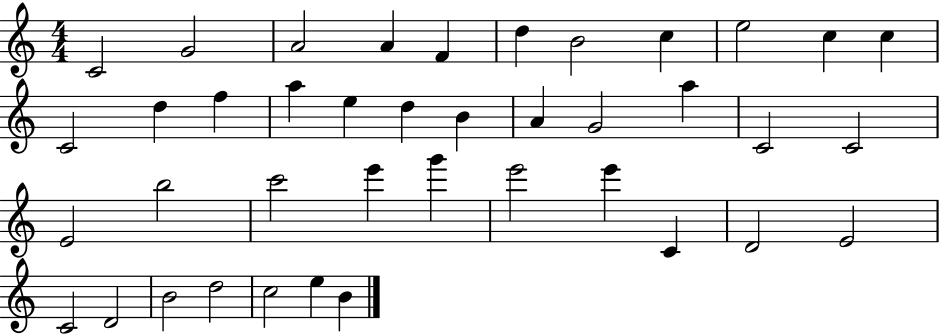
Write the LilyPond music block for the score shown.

{
  \clef treble
  \numericTimeSignature
  \time 4/4
  \key c \major
  c'2 g'2 | a'2 a'4 f'4 | d''4 b'2 c''4 | e''2 c''4 c''4 | \break c'2 d''4 f''4 | a''4 e''4 d''4 b'4 | a'4 g'2 a''4 | c'2 c'2 | \break e'2 b''2 | c'''2 e'''4 g'''4 | e'''2 e'''4 c'4 | d'2 e'2 | \break c'2 d'2 | b'2 d''2 | c''2 e''4 b'4 | \bar "|."
}